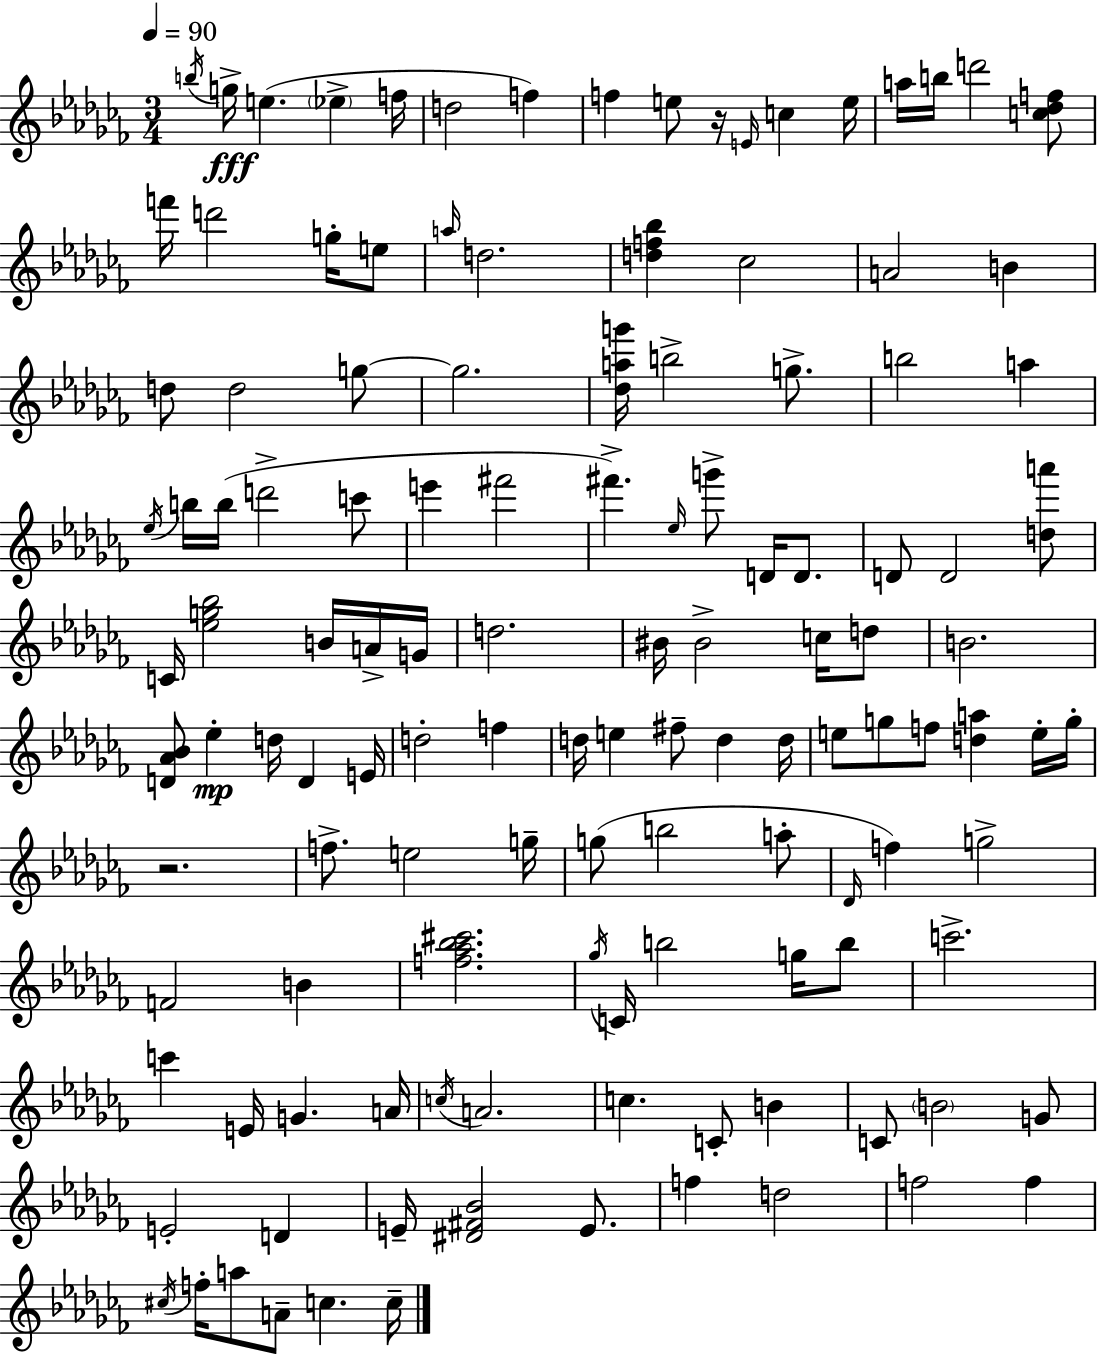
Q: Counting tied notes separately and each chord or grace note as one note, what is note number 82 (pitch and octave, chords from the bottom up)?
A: G5